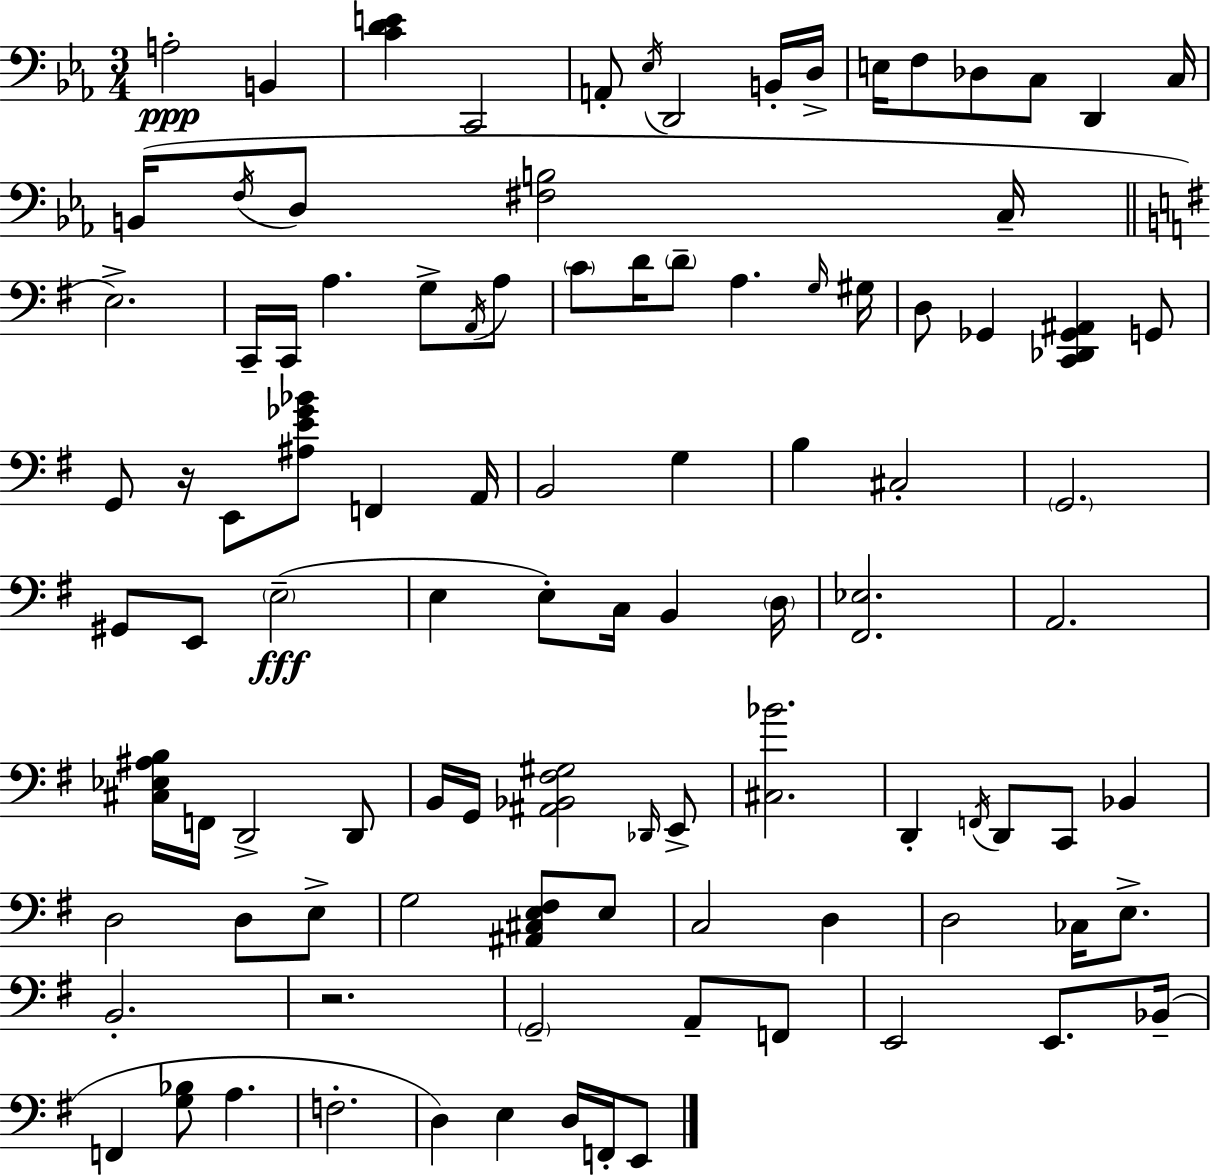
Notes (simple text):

A3/h B2/q [C4,D4,E4]/q C2/h A2/e {Eb3/s} D2/h B2/s D3/s E3/s F3/e Db3/e C3/e D2/q C3/s B2/s {F3/s} D3/e [F#3,B3]/h C3/s E3/h. C2/s C2/s A3/q. G3/e {A2/s} A3/e C4/e D4/s D4/e A3/q. {G3/s} G#3/s D3/e Gb2/q [C2,Db2,Gb2,A#2]/q G2/e G2/e R/s E2/e [A#3,E4,Gb4,Bb4]/e F2/q A2/s B2/h G3/q B3/q C#3/h G2/h. G#2/e E2/e E3/h E3/q E3/e C3/s B2/q D3/s [F#2,Eb3]/h. A2/h. [C#3,Eb3,A#3,B3]/s F2/s D2/h D2/e B2/s G2/s [A#2,Bb2,F#3,G#3]/h {Db2/s} E2/e [C#3,Bb4]/h. D2/q {F2/s} D2/e C2/e Bb2/q D3/h D3/e E3/e G3/h [A#2,C#3,E3,F#3]/e E3/e C3/h D3/q D3/h Cb3/s E3/e. B2/h. R/h. G2/h A2/e F2/e E2/h E2/e. Bb2/s F2/q [G3,Bb3]/e A3/q. F3/h. D3/q E3/q D3/s F2/s E2/e